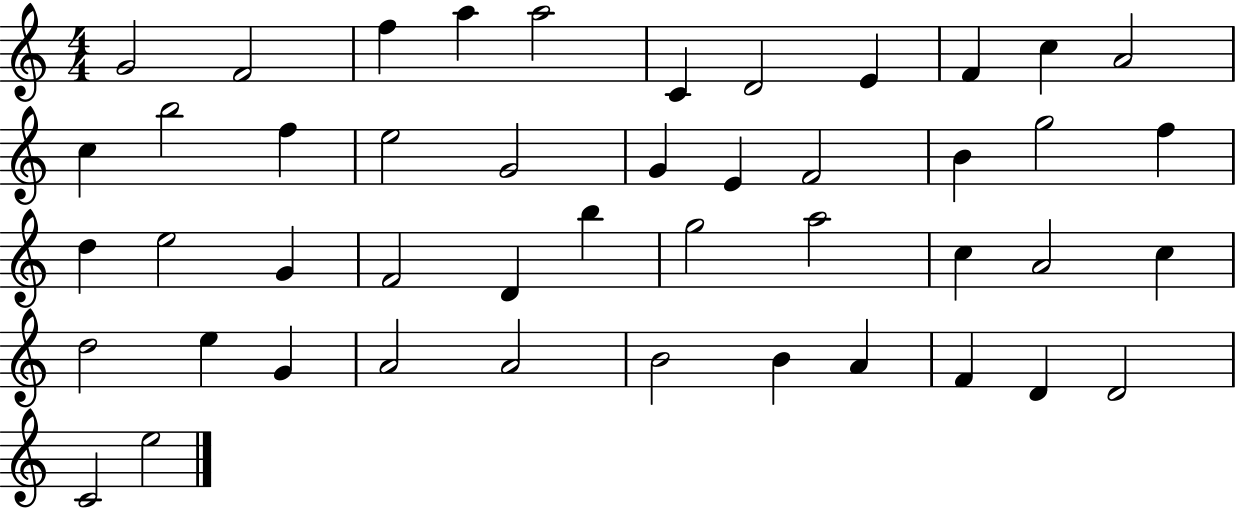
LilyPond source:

{
  \clef treble
  \numericTimeSignature
  \time 4/4
  \key c \major
  g'2 f'2 | f''4 a''4 a''2 | c'4 d'2 e'4 | f'4 c''4 a'2 | \break c''4 b''2 f''4 | e''2 g'2 | g'4 e'4 f'2 | b'4 g''2 f''4 | \break d''4 e''2 g'4 | f'2 d'4 b''4 | g''2 a''2 | c''4 a'2 c''4 | \break d''2 e''4 g'4 | a'2 a'2 | b'2 b'4 a'4 | f'4 d'4 d'2 | \break c'2 e''2 | \bar "|."
}